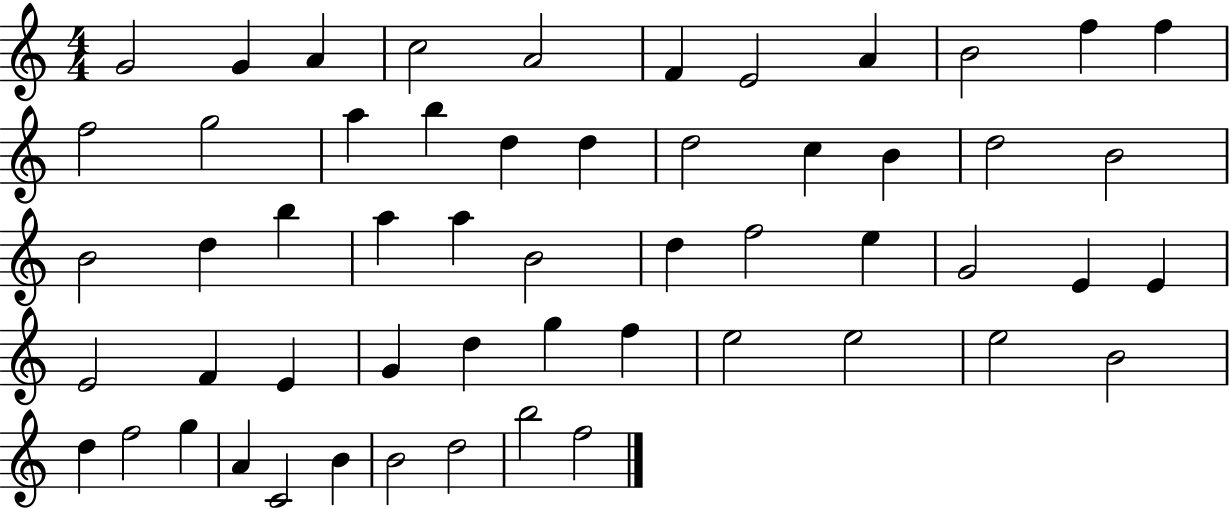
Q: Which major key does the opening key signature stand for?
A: C major